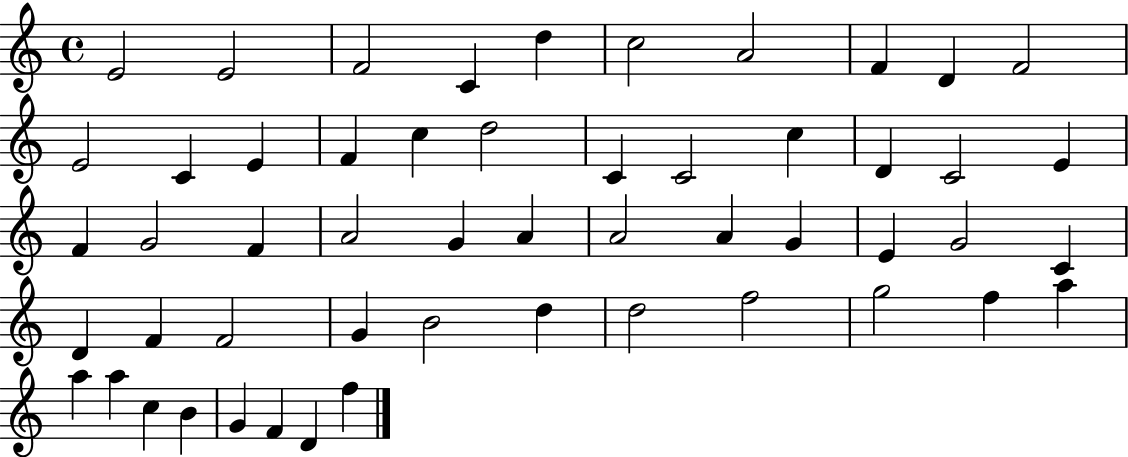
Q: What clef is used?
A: treble